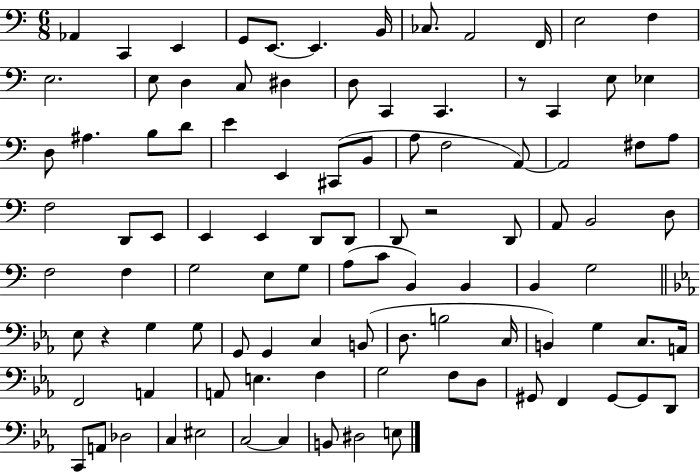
{
  \clef bass
  \numericTimeSignature
  \time 6/8
  \key c \major
  aes,4 c,4 e,4 | g,8 e,8.~ e,4. b,16 | ces8. a,2 f,16 | e2 f4 | \break e2. | e8 d4 c8 dis4 | d8 c,4 c,4. | r8 c,4 e8 ees4 | \break d8 ais4. b8 d'8 | e'4 e,4 cis,8( b,8 | a8 f2 a,8~) | a,2 fis8 a8 | \break f2 d,8 e,8 | e,4 e,4 d,8 d,8 | d,8 r2 d,8 | a,8 b,2 d8 | \break f2 f4 | g2 e8 g8 | a8( c'8 b,4) b,4 | b,4 g2 | \break \bar "||" \break \key c \minor ees8 r4 g4 g8 | g,8 g,4 c4 b,8( | d8. b2 c16 | b,4) g4 c8. a,16 | \break f,2 a,4 | a,8 e4. f4 | g2 f8 d8 | gis,8 f,4 gis,8~ gis,8 d,8 | \break c,8 a,8 des2 | c4 eis2 | c2~ c4 | b,8 dis2 e8 | \break \bar "|."
}